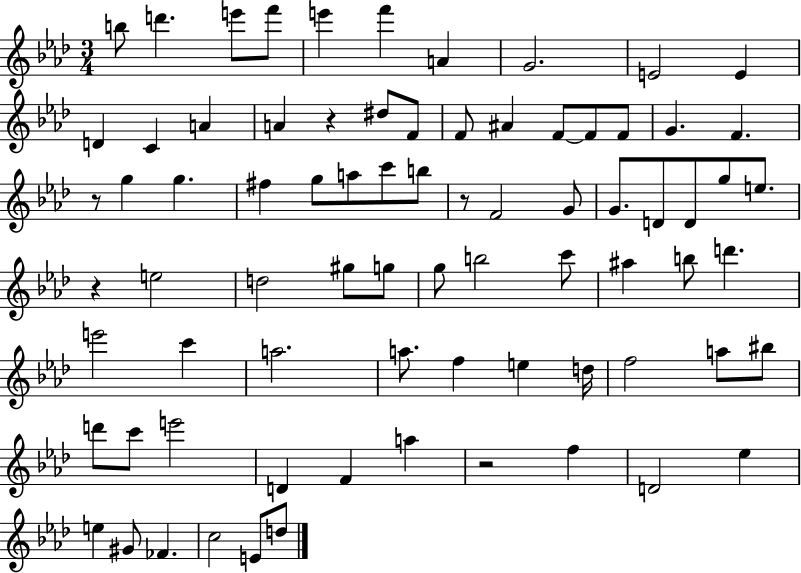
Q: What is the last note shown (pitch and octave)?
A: D5